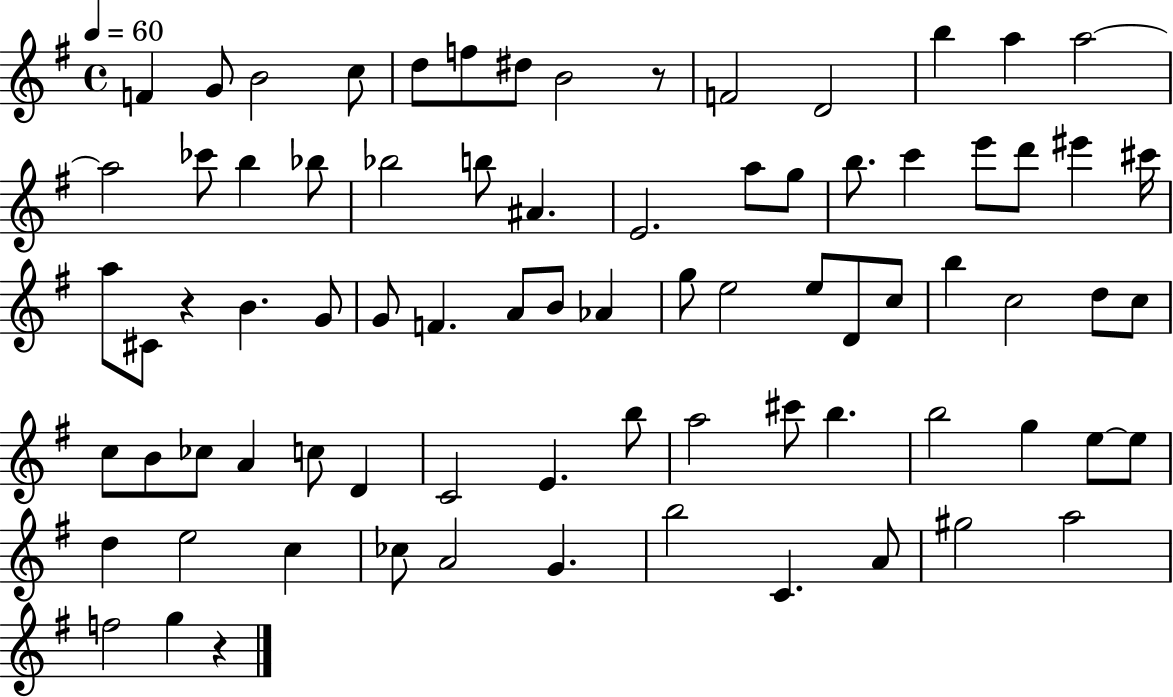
F4/q G4/e B4/h C5/e D5/e F5/e D#5/e B4/h R/e F4/h D4/h B5/q A5/q A5/h A5/h Cb6/e B5/q Bb5/e Bb5/h B5/e A#4/q. E4/h. A5/e G5/e B5/e. C6/q E6/e D6/e E#6/q C#6/s A5/e C#4/e R/q B4/q. G4/e G4/e F4/q. A4/e B4/e Ab4/q G5/e E5/h E5/e D4/e C5/e B5/q C5/h D5/e C5/e C5/e B4/e Cb5/e A4/q C5/e D4/q C4/h E4/q. B5/e A5/h C#6/e B5/q. B5/h G5/q E5/e E5/e D5/q E5/h C5/q Cb5/e A4/h G4/q. B5/h C4/q. A4/e G#5/h A5/h F5/h G5/q R/q